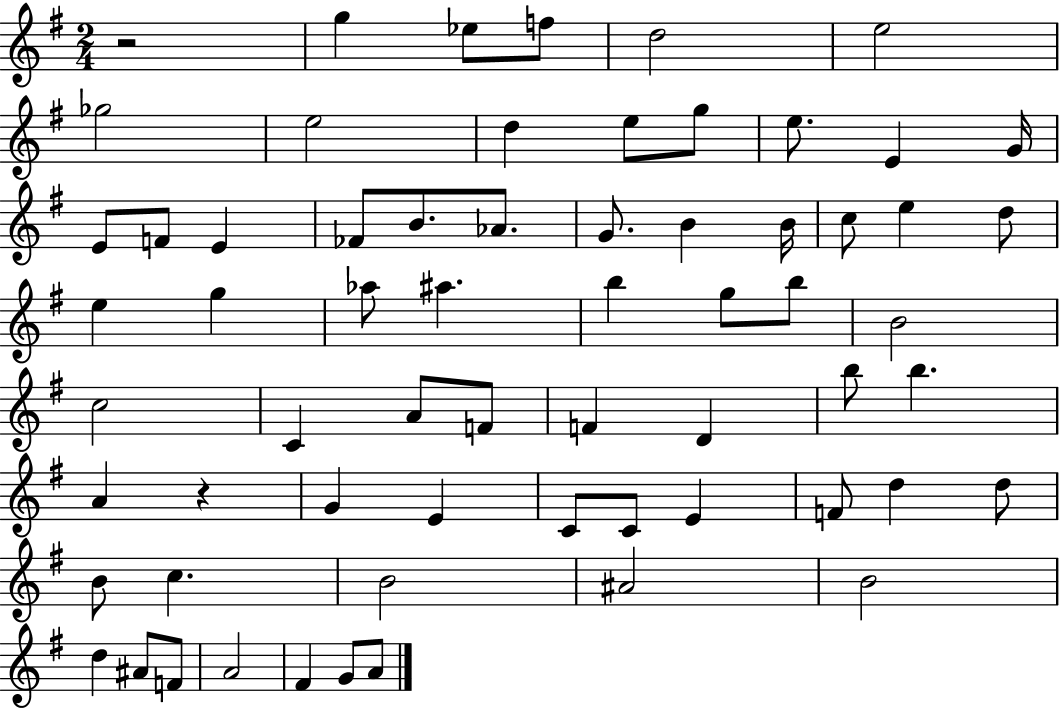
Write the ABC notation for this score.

X:1
T:
M:2/4
L:1/8
K:G
z4 | g2 _e =f | d4 | e4 |
_g4 | e4 | d2 e g | e3/2 E2 G/2 |
E =F E2 | _F B3/2 _A3/2 | G3/2 B2 B/2 | c e2 d |
e2 g2 | _a ^a3 | b2 g b | B4 |
c4 | C2 A =F | =F2 D2 | b b3 |
A2 z2 | G2 E2 | C C E2 | =F d2 d |
B c3 | B4 | ^A4 | B4 |
d2 ^A =F | A4 | F2 G A |]